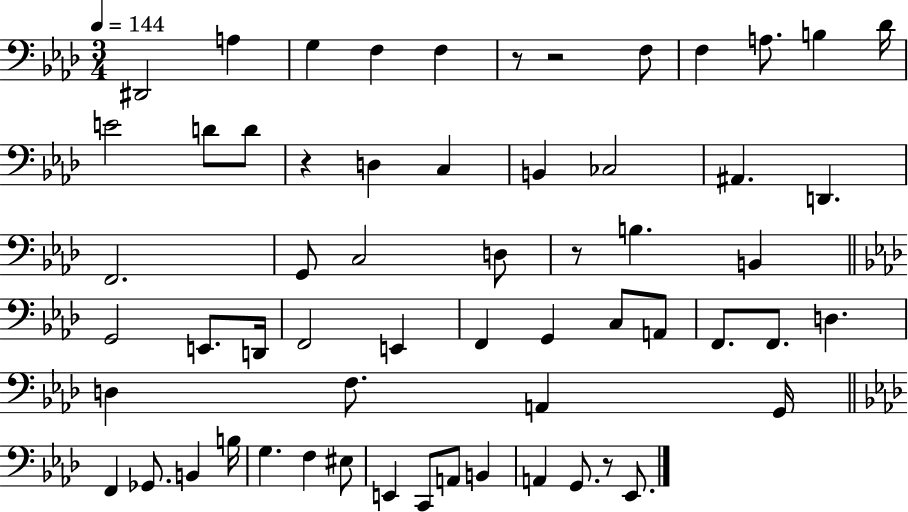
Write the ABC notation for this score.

X:1
T:
M:3/4
L:1/8
Q:1/4=144
K:Ab clef=bass
^D,,4 =A,2 | G,2 F,2 F,2 | z z4 F, | F,2 =A,3/2 =B,2 D/2 |
=E4 =D =D | z2 =D,2 C,2 | =B,,2 _C,4 | ^A,,3 =D,,3 |
F,,6 | G,, C,4 =D, | z =B,3 =B,,2 ||
K:Fm clef=bass
G,,4 =E,,3/2 =D,,/2 | F,,4 =E,,2 | F,,2 G,,2 C, =A,, | F,,3/2 F,,3/2 =D,3 |
=D,2 F,3/2 =A,,2 G,,/2 ||
K:Ab clef=bass
F,,2 _G,,3/2 =B,,2 =B,/2 | G,3 F,2 ^E, | =E,,2 C,, =A,, =B,,2 | =A,,2 G,,3/2 z E,,3/2 |]